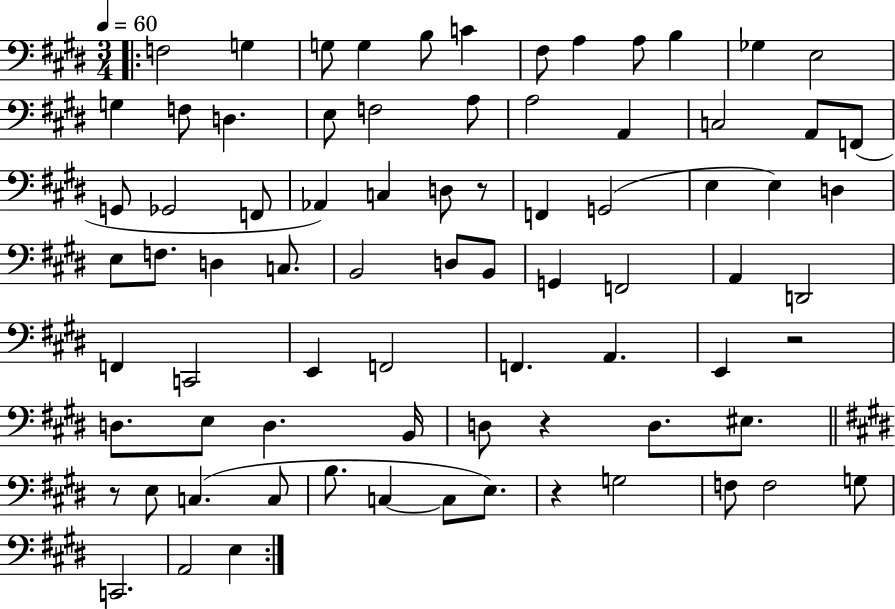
{
  \clef bass
  \numericTimeSignature
  \time 3/4
  \key e \major
  \tempo 4 = 60
  \repeat volta 2 { \bar ".|:" f2 g4 | g8 g4 b8 c'4 | fis8 a4 a8 b4 | ges4 e2 | \break g4 f8 d4. | e8 f2 a8 | a2 a,4 | c2 a,8 f,8( | \break g,8 ges,2 f,8 | aes,4) c4 d8 r8 | f,4 g,2( | e4 e4) d4 | \break e8 f8. d4 c8. | b,2 d8 b,8 | g,4 f,2 | a,4 d,2 | \break f,4 c,2 | e,4 f,2 | f,4. a,4. | e,4 r2 | \break d8. e8 d4. b,16 | d8 r4 d8. eis8. | \bar "||" \break \key e \major r8 e8 c4.( c8 | b8. c4~ c8 e8.) | r4 g2 | f8 f2 g8 | \break c,2. | a,2 e4 | }
}